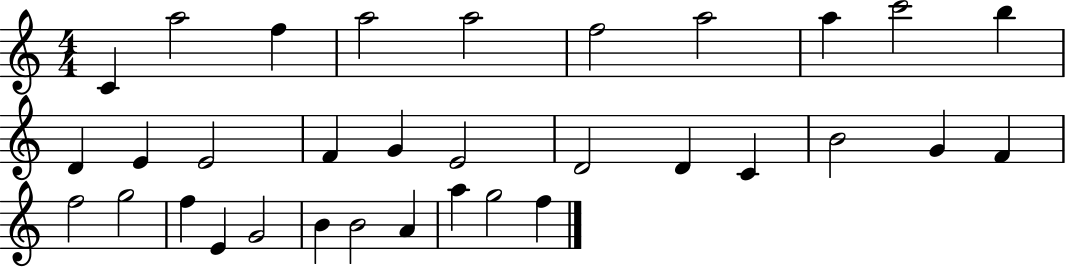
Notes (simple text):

C4/q A5/h F5/q A5/h A5/h F5/h A5/h A5/q C6/h B5/q D4/q E4/q E4/h F4/q G4/q E4/h D4/h D4/q C4/q B4/h G4/q F4/q F5/h G5/h F5/q E4/q G4/h B4/q B4/h A4/q A5/q G5/h F5/q